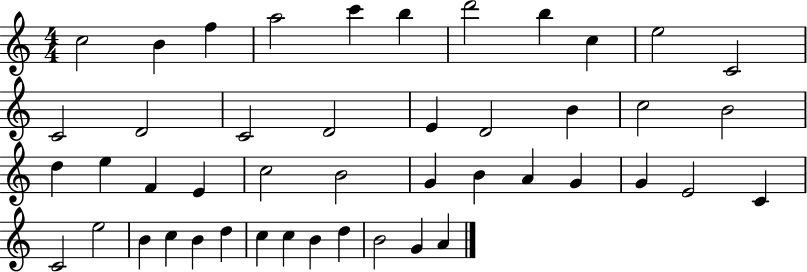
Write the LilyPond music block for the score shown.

{
  \clef treble
  \numericTimeSignature
  \time 4/4
  \key c \major
  c''2 b'4 f''4 | a''2 c'''4 b''4 | d'''2 b''4 c''4 | e''2 c'2 | \break c'2 d'2 | c'2 d'2 | e'4 d'2 b'4 | c''2 b'2 | \break d''4 e''4 f'4 e'4 | c''2 b'2 | g'4 b'4 a'4 g'4 | g'4 e'2 c'4 | \break c'2 e''2 | b'4 c''4 b'4 d''4 | c''4 c''4 b'4 d''4 | b'2 g'4 a'4 | \break \bar "|."
}